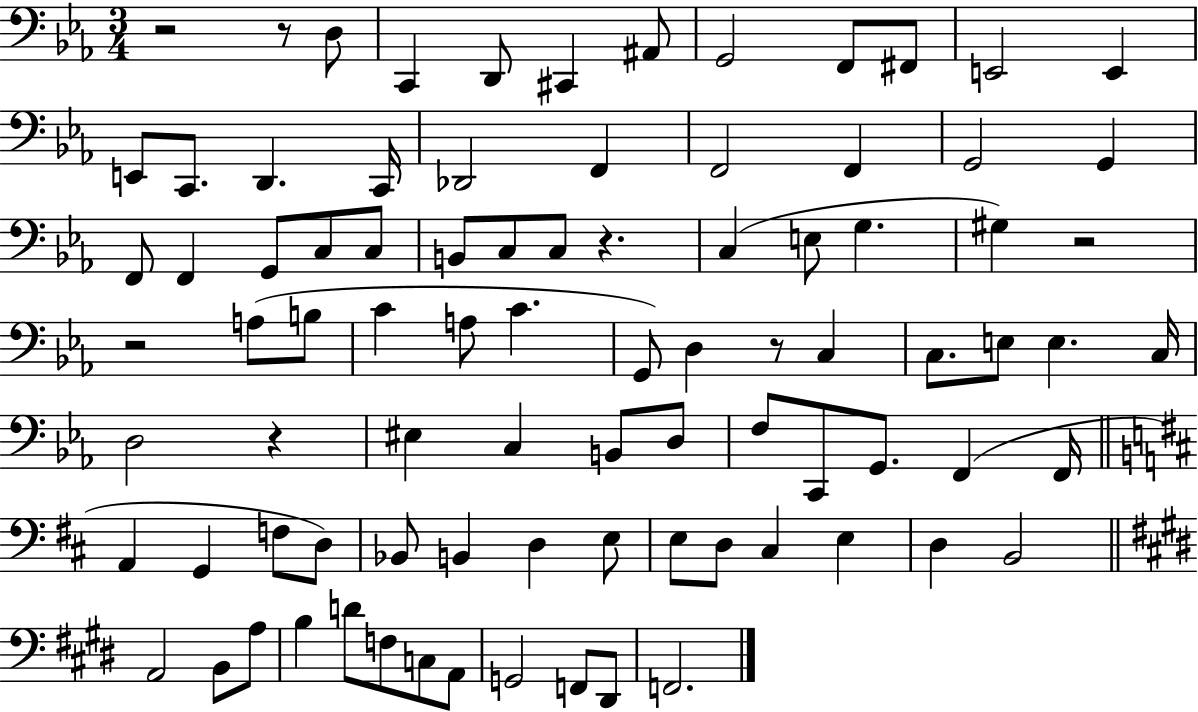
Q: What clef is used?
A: bass